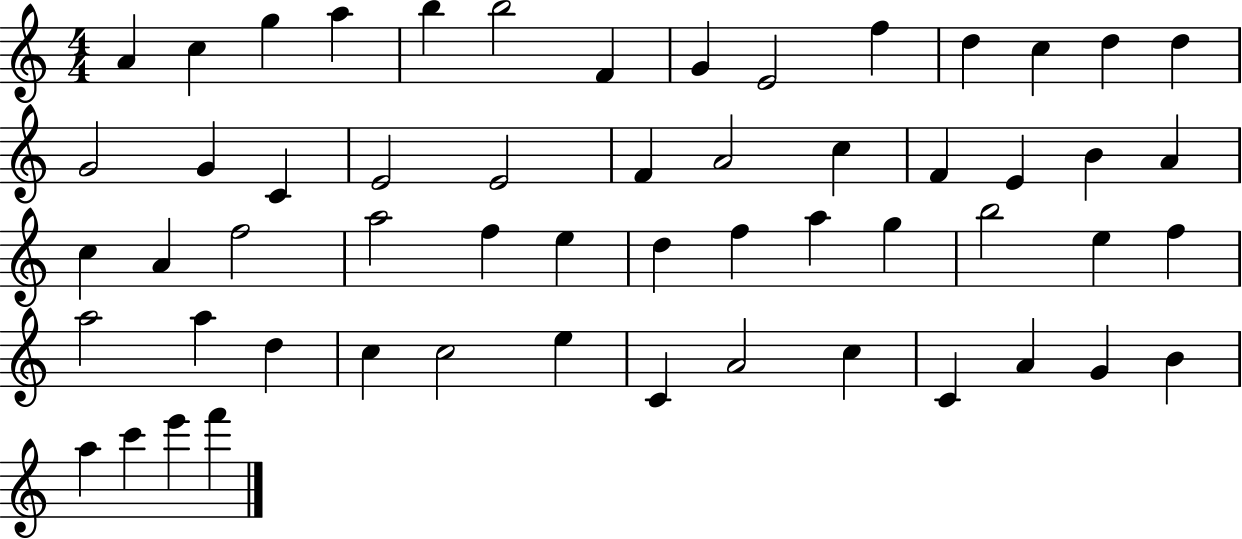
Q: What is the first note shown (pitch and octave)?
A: A4